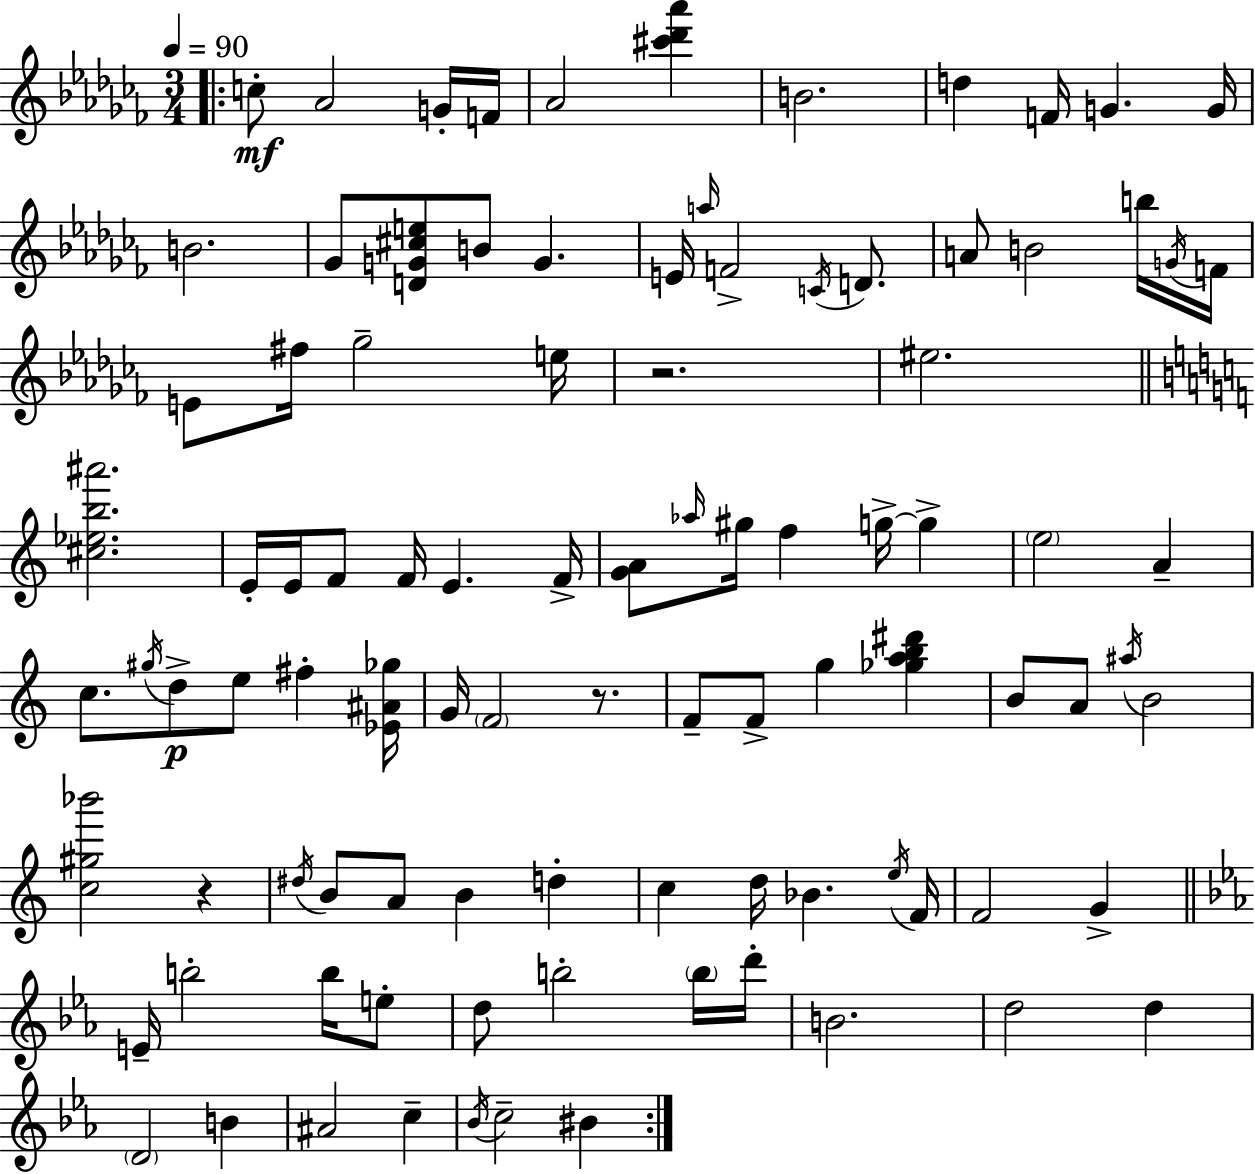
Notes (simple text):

C5/e Ab4/h G4/s F4/s Ab4/h [C#6,Db6,Ab6]/q B4/h. D5/q F4/s G4/q. G4/s B4/h. Gb4/e [D4,G4,C#5,E5]/e B4/e G4/q. E4/s {A5/s} F4/h {C4/s} D4/e. A4/e B4/h B5/s {G4/s} F4/s E4/e F#5/s Gb5/h E5/s R/h. E#5/h. [C#5,Eb5,B5,A#6]/h. E4/s E4/s F4/e F4/s E4/q. F4/s [G4,A4]/e {Ab5/s} G#5/s F5/q G5/s G5/q E5/h A4/q C5/e. {G#5/s} D5/e E5/e F#5/q [Eb4,A#4,Gb5]/s G4/s F4/h R/e. F4/e F4/e G5/q [Gb5,A5,B5,D#6]/q B4/e A4/e {A#5/s} B4/h [C5,G#5,Bb6]/h R/q {D#5/s} B4/e A4/e B4/q D5/q C5/q D5/s Bb4/q. {E5/s} F4/s F4/h G4/q E4/s B5/h B5/s E5/e D5/e B5/h B5/s D6/s B4/h. D5/h D5/q D4/h B4/q A#4/h C5/q {Bb4/s} C5/h B#4/q